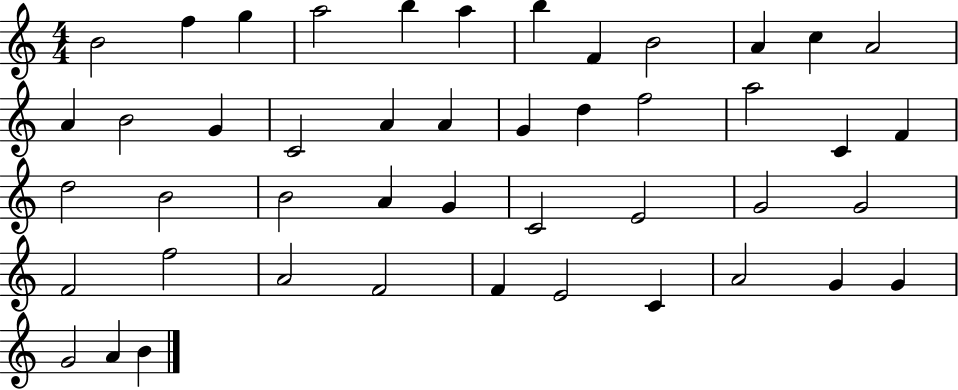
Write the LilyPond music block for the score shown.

{
  \clef treble
  \numericTimeSignature
  \time 4/4
  \key c \major
  b'2 f''4 g''4 | a''2 b''4 a''4 | b''4 f'4 b'2 | a'4 c''4 a'2 | \break a'4 b'2 g'4 | c'2 a'4 a'4 | g'4 d''4 f''2 | a''2 c'4 f'4 | \break d''2 b'2 | b'2 a'4 g'4 | c'2 e'2 | g'2 g'2 | \break f'2 f''2 | a'2 f'2 | f'4 e'2 c'4 | a'2 g'4 g'4 | \break g'2 a'4 b'4 | \bar "|."
}